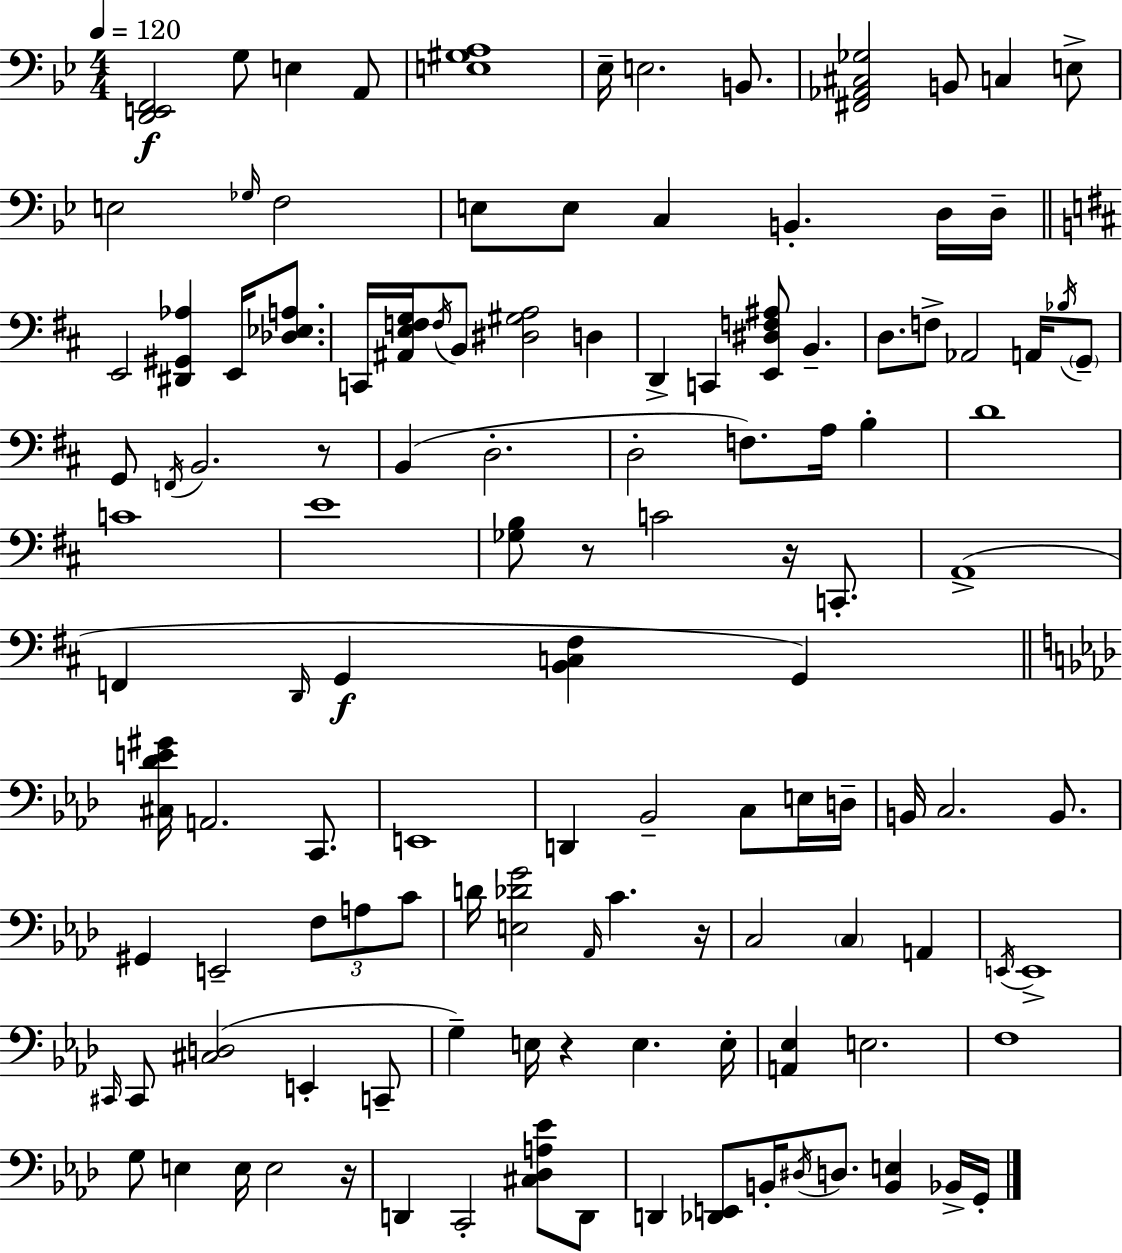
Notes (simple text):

[D2,E2,F2]/h G3/e E3/q A2/e [E3,G#3,A3]/w Eb3/s E3/h. B2/e. [F#2,Ab2,C#3,Gb3]/h B2/e C3/q E3/e E3/h {Gb3/s} F3/h E3/e E3/e C3/q B2/q. D3/s D3/s E2/h [D#2,G#2,Ab3]/q E2/s [Db3,Eb3,A3]/e. C2/s [A#2,E3,F3,G3]/s {F3/s} B2/e [D#3,G#3,A3]/h D3/q D2/q C2/q [E2,D#3,F3,A#3]/e B2/q. D3/e. F3/e Ab2/h A2/s {Bb3/s} G2/e G2/e {F2/s} B2/h. R/e B2/q D3/h. D3/h F3/e. A3/s B3/q D4/w C4/w E4/w [Gb3,B3]/e R/e C4/h R/s C2/e. A2/w F2/q {D2/s} G2/q [B2,C3,F#3]/q G2/q [C#3,Db4,E4,G#4]/s A2/h. C2/e. E2/w D2/q Bb2/h C3/e E3/s D3/s B2/s C3/h. B2/e. G#2/q E2/h 3(F3/e A3/e C4/e) D4/s [E3,Db4,G4]/h {Ab2/s} C4/q. R/s C3/h C3/q A2/q {E2/s} E2/w {C#2/s} C#2/e [C#3,D3]/h E2/q C2/e G3/q E3/s R/q E3/q. E3/s [A2,Eb3]/q E3/h. F3/w G3/e E3/q E3/s E3/h R/s D2/q C2/h [C#3,Db3,A3,Eb4]/e D2/e D2/q [Db2,E2]/e B2/s {D#3/s} D3/e. [B2,E3]/q Bb2/s G2/s